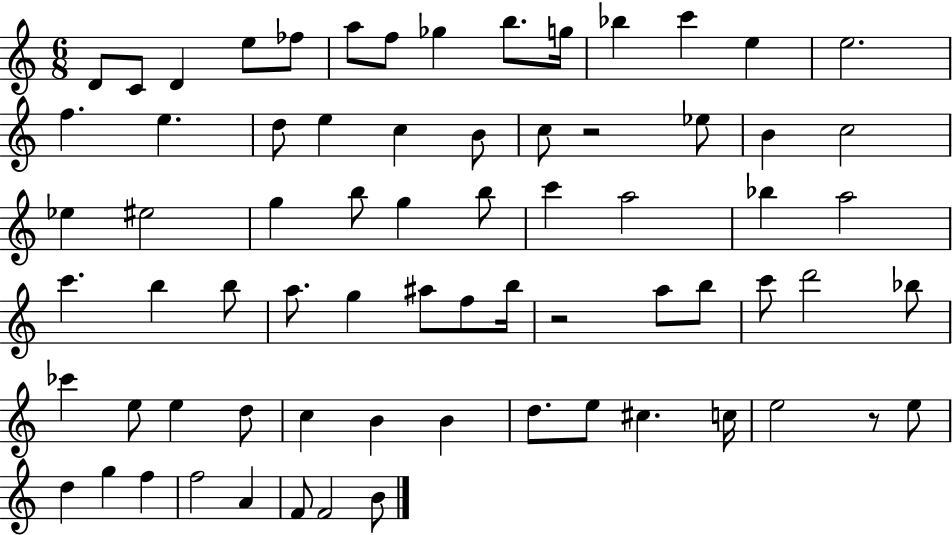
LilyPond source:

{
  \clef treble
  \numericTimeSignature
  \time 6/8
  \key c \major
  d'8 c'8 d'4 e''8 fes''8 | a''8 f''8 ges''4 b''8. g''16 | bes''4 c'''4 e''4 | e''2. | \break f''4. e''4. | d''8 e''4 c''4 b'8 | c''8 r2 ees''8 | b'4 c''2 | \break ees''4 eis''2 | g''4 b''8 g''4 b''8 | c'''4 a''2 | bes''4 a''2 | \break c'''4. b''4 b''8 | a''8. g''4 ais''8 f''8 b''16 | r2 a''8 b''8 | c'''8 d'''2 bes''8 | \break ces'''4 e''8 e''4 d''8 | c''4 b'4 b'4 | d''8. e''8 cis''4. c''16 | e''2 r8 e''8 | \break d''4 g''4 f''4 | f''2 a'4 | f'8 f'2 b'8 | \bar "|."
}